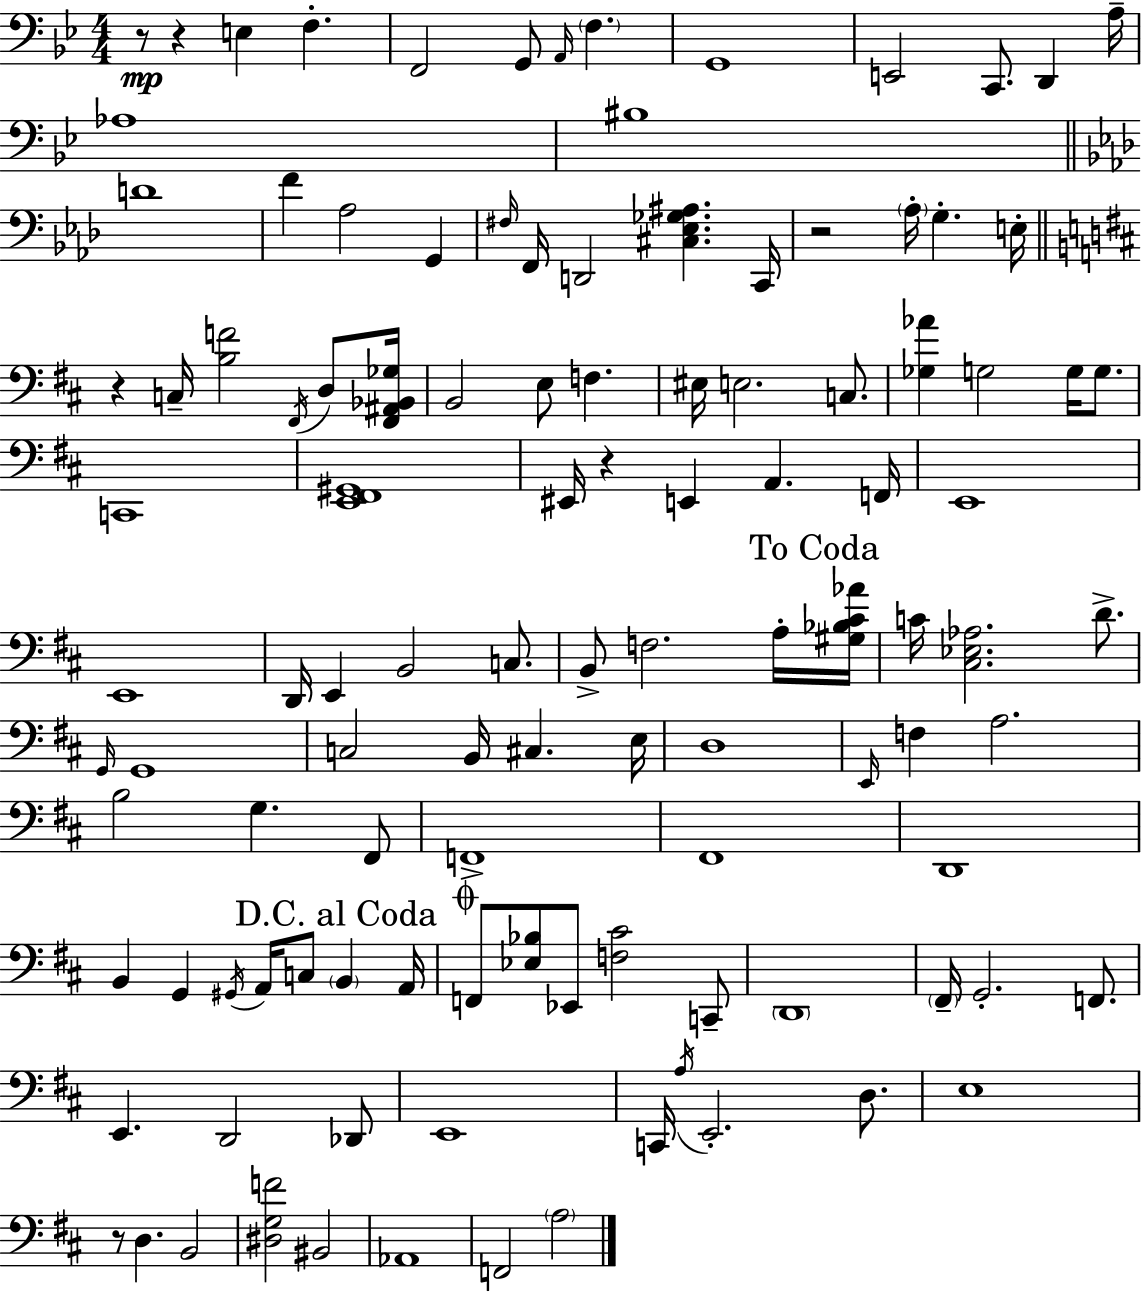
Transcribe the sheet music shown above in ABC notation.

X:1
T:
M:4/4
L:1/8
K:Bb clef=bass
!mp!z z2 =E,2 .F,3 | F,,4 G,, {A,,/2} F,3 | G,,8 | =E,,4 C,,3/2 D,,2 !tenuto!A,/2 |
_A,8 | ^B,8 ||
K:Fm clef=bass
=D8 | F2 A,4 G,,2 | {^F,/2} =F,,/2 =D,,4 [^C,E,_G,^A,]3 =C,,/2 | z4 .A,/2 .G,3 .=E,/2 ||
K:D clef=bass
z2 !tenuto!=C,/2 [B,=F]4 {/^F,,/2} D, [^F,,^A,,_B,,_G,]/2 | B,,4 E, =F,3 | ^E,/2 =E,6 =C,3/2 | [_G,_A]2 =G,4 =G,/2 =G,3/2 |
=C,,8 | [E,,F,,^G,,]8 | ^E,,/2 z2 =E,,2 A,,3 =F,,/2 | E,,8 |
E,,8 | D,,/2 E,,2 B,,4 =C,3/2 | !accent!B,, =F,6 .A,/2 [^G,_B,C_A]/2 "^To Coda"| =C/2 [^C,_E,_A,]6 !accent!D3/2 |
{G,,/2} G,,8 | =C,4 B,,/2 ^C,3 E,/2 | D,8 | {E,,/2} =F,2 A,6 |
B,4 G,3 F,, | !accent!=F,,8 | F,,8 | D,,8 |
B,,2 G,,2 {/^G,,/2} A,,/2 =C, B,,2 A,,/2 "^D.C. al Coda"| !coda!=F,, [_E,_B,] _E,, [=F,C]4 !tenuto!=C,, | D,,8 | !tenuto!F,,/2 .G,,6 =F,,3/2 |
E,,3 D,,4 _D,, | E,,8 | =C,,/2 {/A,/2} .E,,6 D,3/2 | E,8 |
z D,3 B,,4 | [^D,G,=F]4 ^B,,4 | _A,,8 | =F,,4 A,4 |]